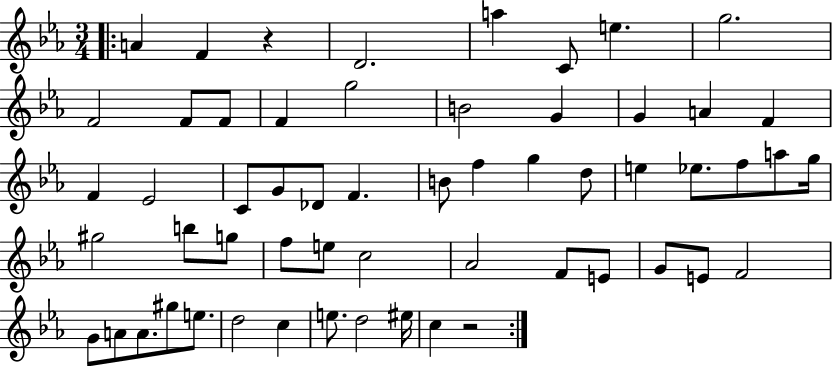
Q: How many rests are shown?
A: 2